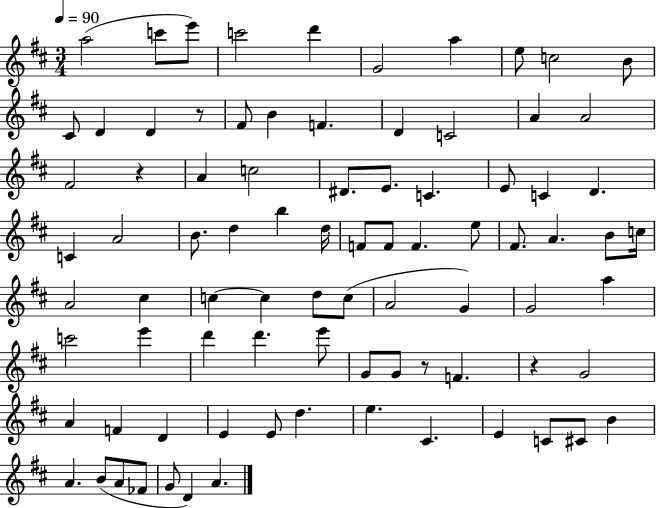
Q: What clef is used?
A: treble